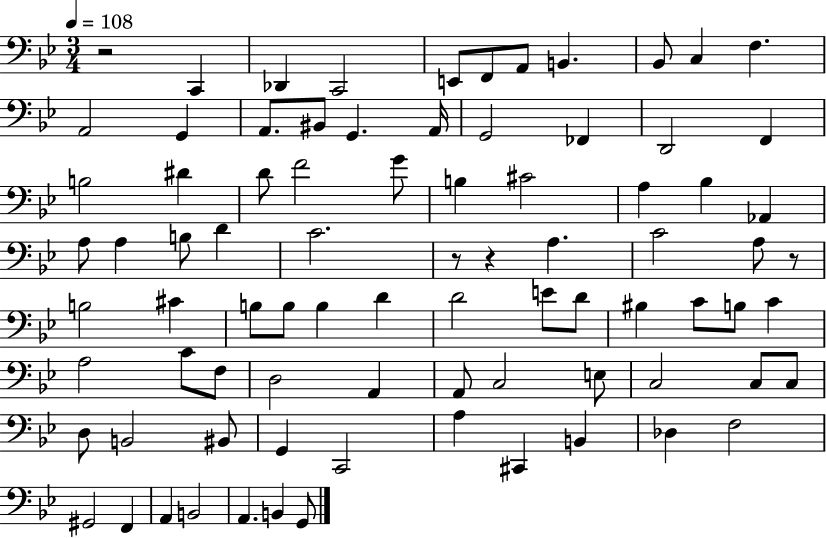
X:1
T:
M:3/4
L:1/8
Q:1/4=108
K:Bb clef=bass
z4 C,,2 | _D,,2 C,,4 | =E,, F,, A,, =B,,3 | B,, C,2 F,3 |
A,,4 G,,2 | A,,3/2 ^B,, G,,3 A,,/2 | G,,4 _F,,2 | D,,4 F,,2 |
=B,4 ^D2 | D F4 G | =B,2 ^C4 | A,2 B,2 _A,,2 |
A, A,2 =B, D2 | C6 | z z2 A,3 | C4 A, z |
=B,4 ^C2 | =B, =B, =B,2 D2 | D4 =E D | ^B,2 C =B, C2 |
A,4 C F, | D,4 A,,2 | A,, C,4 =E, | C,4 C, C, |
D, =B,,4 ^B,, | G,,2 C,,4 | A,2 ^C,,2 =B,,2 | _D,2 F,4 |
^G,,4 F,,2 | A,,2 =B,,4 | A,,3 =B,,2 G,, |]